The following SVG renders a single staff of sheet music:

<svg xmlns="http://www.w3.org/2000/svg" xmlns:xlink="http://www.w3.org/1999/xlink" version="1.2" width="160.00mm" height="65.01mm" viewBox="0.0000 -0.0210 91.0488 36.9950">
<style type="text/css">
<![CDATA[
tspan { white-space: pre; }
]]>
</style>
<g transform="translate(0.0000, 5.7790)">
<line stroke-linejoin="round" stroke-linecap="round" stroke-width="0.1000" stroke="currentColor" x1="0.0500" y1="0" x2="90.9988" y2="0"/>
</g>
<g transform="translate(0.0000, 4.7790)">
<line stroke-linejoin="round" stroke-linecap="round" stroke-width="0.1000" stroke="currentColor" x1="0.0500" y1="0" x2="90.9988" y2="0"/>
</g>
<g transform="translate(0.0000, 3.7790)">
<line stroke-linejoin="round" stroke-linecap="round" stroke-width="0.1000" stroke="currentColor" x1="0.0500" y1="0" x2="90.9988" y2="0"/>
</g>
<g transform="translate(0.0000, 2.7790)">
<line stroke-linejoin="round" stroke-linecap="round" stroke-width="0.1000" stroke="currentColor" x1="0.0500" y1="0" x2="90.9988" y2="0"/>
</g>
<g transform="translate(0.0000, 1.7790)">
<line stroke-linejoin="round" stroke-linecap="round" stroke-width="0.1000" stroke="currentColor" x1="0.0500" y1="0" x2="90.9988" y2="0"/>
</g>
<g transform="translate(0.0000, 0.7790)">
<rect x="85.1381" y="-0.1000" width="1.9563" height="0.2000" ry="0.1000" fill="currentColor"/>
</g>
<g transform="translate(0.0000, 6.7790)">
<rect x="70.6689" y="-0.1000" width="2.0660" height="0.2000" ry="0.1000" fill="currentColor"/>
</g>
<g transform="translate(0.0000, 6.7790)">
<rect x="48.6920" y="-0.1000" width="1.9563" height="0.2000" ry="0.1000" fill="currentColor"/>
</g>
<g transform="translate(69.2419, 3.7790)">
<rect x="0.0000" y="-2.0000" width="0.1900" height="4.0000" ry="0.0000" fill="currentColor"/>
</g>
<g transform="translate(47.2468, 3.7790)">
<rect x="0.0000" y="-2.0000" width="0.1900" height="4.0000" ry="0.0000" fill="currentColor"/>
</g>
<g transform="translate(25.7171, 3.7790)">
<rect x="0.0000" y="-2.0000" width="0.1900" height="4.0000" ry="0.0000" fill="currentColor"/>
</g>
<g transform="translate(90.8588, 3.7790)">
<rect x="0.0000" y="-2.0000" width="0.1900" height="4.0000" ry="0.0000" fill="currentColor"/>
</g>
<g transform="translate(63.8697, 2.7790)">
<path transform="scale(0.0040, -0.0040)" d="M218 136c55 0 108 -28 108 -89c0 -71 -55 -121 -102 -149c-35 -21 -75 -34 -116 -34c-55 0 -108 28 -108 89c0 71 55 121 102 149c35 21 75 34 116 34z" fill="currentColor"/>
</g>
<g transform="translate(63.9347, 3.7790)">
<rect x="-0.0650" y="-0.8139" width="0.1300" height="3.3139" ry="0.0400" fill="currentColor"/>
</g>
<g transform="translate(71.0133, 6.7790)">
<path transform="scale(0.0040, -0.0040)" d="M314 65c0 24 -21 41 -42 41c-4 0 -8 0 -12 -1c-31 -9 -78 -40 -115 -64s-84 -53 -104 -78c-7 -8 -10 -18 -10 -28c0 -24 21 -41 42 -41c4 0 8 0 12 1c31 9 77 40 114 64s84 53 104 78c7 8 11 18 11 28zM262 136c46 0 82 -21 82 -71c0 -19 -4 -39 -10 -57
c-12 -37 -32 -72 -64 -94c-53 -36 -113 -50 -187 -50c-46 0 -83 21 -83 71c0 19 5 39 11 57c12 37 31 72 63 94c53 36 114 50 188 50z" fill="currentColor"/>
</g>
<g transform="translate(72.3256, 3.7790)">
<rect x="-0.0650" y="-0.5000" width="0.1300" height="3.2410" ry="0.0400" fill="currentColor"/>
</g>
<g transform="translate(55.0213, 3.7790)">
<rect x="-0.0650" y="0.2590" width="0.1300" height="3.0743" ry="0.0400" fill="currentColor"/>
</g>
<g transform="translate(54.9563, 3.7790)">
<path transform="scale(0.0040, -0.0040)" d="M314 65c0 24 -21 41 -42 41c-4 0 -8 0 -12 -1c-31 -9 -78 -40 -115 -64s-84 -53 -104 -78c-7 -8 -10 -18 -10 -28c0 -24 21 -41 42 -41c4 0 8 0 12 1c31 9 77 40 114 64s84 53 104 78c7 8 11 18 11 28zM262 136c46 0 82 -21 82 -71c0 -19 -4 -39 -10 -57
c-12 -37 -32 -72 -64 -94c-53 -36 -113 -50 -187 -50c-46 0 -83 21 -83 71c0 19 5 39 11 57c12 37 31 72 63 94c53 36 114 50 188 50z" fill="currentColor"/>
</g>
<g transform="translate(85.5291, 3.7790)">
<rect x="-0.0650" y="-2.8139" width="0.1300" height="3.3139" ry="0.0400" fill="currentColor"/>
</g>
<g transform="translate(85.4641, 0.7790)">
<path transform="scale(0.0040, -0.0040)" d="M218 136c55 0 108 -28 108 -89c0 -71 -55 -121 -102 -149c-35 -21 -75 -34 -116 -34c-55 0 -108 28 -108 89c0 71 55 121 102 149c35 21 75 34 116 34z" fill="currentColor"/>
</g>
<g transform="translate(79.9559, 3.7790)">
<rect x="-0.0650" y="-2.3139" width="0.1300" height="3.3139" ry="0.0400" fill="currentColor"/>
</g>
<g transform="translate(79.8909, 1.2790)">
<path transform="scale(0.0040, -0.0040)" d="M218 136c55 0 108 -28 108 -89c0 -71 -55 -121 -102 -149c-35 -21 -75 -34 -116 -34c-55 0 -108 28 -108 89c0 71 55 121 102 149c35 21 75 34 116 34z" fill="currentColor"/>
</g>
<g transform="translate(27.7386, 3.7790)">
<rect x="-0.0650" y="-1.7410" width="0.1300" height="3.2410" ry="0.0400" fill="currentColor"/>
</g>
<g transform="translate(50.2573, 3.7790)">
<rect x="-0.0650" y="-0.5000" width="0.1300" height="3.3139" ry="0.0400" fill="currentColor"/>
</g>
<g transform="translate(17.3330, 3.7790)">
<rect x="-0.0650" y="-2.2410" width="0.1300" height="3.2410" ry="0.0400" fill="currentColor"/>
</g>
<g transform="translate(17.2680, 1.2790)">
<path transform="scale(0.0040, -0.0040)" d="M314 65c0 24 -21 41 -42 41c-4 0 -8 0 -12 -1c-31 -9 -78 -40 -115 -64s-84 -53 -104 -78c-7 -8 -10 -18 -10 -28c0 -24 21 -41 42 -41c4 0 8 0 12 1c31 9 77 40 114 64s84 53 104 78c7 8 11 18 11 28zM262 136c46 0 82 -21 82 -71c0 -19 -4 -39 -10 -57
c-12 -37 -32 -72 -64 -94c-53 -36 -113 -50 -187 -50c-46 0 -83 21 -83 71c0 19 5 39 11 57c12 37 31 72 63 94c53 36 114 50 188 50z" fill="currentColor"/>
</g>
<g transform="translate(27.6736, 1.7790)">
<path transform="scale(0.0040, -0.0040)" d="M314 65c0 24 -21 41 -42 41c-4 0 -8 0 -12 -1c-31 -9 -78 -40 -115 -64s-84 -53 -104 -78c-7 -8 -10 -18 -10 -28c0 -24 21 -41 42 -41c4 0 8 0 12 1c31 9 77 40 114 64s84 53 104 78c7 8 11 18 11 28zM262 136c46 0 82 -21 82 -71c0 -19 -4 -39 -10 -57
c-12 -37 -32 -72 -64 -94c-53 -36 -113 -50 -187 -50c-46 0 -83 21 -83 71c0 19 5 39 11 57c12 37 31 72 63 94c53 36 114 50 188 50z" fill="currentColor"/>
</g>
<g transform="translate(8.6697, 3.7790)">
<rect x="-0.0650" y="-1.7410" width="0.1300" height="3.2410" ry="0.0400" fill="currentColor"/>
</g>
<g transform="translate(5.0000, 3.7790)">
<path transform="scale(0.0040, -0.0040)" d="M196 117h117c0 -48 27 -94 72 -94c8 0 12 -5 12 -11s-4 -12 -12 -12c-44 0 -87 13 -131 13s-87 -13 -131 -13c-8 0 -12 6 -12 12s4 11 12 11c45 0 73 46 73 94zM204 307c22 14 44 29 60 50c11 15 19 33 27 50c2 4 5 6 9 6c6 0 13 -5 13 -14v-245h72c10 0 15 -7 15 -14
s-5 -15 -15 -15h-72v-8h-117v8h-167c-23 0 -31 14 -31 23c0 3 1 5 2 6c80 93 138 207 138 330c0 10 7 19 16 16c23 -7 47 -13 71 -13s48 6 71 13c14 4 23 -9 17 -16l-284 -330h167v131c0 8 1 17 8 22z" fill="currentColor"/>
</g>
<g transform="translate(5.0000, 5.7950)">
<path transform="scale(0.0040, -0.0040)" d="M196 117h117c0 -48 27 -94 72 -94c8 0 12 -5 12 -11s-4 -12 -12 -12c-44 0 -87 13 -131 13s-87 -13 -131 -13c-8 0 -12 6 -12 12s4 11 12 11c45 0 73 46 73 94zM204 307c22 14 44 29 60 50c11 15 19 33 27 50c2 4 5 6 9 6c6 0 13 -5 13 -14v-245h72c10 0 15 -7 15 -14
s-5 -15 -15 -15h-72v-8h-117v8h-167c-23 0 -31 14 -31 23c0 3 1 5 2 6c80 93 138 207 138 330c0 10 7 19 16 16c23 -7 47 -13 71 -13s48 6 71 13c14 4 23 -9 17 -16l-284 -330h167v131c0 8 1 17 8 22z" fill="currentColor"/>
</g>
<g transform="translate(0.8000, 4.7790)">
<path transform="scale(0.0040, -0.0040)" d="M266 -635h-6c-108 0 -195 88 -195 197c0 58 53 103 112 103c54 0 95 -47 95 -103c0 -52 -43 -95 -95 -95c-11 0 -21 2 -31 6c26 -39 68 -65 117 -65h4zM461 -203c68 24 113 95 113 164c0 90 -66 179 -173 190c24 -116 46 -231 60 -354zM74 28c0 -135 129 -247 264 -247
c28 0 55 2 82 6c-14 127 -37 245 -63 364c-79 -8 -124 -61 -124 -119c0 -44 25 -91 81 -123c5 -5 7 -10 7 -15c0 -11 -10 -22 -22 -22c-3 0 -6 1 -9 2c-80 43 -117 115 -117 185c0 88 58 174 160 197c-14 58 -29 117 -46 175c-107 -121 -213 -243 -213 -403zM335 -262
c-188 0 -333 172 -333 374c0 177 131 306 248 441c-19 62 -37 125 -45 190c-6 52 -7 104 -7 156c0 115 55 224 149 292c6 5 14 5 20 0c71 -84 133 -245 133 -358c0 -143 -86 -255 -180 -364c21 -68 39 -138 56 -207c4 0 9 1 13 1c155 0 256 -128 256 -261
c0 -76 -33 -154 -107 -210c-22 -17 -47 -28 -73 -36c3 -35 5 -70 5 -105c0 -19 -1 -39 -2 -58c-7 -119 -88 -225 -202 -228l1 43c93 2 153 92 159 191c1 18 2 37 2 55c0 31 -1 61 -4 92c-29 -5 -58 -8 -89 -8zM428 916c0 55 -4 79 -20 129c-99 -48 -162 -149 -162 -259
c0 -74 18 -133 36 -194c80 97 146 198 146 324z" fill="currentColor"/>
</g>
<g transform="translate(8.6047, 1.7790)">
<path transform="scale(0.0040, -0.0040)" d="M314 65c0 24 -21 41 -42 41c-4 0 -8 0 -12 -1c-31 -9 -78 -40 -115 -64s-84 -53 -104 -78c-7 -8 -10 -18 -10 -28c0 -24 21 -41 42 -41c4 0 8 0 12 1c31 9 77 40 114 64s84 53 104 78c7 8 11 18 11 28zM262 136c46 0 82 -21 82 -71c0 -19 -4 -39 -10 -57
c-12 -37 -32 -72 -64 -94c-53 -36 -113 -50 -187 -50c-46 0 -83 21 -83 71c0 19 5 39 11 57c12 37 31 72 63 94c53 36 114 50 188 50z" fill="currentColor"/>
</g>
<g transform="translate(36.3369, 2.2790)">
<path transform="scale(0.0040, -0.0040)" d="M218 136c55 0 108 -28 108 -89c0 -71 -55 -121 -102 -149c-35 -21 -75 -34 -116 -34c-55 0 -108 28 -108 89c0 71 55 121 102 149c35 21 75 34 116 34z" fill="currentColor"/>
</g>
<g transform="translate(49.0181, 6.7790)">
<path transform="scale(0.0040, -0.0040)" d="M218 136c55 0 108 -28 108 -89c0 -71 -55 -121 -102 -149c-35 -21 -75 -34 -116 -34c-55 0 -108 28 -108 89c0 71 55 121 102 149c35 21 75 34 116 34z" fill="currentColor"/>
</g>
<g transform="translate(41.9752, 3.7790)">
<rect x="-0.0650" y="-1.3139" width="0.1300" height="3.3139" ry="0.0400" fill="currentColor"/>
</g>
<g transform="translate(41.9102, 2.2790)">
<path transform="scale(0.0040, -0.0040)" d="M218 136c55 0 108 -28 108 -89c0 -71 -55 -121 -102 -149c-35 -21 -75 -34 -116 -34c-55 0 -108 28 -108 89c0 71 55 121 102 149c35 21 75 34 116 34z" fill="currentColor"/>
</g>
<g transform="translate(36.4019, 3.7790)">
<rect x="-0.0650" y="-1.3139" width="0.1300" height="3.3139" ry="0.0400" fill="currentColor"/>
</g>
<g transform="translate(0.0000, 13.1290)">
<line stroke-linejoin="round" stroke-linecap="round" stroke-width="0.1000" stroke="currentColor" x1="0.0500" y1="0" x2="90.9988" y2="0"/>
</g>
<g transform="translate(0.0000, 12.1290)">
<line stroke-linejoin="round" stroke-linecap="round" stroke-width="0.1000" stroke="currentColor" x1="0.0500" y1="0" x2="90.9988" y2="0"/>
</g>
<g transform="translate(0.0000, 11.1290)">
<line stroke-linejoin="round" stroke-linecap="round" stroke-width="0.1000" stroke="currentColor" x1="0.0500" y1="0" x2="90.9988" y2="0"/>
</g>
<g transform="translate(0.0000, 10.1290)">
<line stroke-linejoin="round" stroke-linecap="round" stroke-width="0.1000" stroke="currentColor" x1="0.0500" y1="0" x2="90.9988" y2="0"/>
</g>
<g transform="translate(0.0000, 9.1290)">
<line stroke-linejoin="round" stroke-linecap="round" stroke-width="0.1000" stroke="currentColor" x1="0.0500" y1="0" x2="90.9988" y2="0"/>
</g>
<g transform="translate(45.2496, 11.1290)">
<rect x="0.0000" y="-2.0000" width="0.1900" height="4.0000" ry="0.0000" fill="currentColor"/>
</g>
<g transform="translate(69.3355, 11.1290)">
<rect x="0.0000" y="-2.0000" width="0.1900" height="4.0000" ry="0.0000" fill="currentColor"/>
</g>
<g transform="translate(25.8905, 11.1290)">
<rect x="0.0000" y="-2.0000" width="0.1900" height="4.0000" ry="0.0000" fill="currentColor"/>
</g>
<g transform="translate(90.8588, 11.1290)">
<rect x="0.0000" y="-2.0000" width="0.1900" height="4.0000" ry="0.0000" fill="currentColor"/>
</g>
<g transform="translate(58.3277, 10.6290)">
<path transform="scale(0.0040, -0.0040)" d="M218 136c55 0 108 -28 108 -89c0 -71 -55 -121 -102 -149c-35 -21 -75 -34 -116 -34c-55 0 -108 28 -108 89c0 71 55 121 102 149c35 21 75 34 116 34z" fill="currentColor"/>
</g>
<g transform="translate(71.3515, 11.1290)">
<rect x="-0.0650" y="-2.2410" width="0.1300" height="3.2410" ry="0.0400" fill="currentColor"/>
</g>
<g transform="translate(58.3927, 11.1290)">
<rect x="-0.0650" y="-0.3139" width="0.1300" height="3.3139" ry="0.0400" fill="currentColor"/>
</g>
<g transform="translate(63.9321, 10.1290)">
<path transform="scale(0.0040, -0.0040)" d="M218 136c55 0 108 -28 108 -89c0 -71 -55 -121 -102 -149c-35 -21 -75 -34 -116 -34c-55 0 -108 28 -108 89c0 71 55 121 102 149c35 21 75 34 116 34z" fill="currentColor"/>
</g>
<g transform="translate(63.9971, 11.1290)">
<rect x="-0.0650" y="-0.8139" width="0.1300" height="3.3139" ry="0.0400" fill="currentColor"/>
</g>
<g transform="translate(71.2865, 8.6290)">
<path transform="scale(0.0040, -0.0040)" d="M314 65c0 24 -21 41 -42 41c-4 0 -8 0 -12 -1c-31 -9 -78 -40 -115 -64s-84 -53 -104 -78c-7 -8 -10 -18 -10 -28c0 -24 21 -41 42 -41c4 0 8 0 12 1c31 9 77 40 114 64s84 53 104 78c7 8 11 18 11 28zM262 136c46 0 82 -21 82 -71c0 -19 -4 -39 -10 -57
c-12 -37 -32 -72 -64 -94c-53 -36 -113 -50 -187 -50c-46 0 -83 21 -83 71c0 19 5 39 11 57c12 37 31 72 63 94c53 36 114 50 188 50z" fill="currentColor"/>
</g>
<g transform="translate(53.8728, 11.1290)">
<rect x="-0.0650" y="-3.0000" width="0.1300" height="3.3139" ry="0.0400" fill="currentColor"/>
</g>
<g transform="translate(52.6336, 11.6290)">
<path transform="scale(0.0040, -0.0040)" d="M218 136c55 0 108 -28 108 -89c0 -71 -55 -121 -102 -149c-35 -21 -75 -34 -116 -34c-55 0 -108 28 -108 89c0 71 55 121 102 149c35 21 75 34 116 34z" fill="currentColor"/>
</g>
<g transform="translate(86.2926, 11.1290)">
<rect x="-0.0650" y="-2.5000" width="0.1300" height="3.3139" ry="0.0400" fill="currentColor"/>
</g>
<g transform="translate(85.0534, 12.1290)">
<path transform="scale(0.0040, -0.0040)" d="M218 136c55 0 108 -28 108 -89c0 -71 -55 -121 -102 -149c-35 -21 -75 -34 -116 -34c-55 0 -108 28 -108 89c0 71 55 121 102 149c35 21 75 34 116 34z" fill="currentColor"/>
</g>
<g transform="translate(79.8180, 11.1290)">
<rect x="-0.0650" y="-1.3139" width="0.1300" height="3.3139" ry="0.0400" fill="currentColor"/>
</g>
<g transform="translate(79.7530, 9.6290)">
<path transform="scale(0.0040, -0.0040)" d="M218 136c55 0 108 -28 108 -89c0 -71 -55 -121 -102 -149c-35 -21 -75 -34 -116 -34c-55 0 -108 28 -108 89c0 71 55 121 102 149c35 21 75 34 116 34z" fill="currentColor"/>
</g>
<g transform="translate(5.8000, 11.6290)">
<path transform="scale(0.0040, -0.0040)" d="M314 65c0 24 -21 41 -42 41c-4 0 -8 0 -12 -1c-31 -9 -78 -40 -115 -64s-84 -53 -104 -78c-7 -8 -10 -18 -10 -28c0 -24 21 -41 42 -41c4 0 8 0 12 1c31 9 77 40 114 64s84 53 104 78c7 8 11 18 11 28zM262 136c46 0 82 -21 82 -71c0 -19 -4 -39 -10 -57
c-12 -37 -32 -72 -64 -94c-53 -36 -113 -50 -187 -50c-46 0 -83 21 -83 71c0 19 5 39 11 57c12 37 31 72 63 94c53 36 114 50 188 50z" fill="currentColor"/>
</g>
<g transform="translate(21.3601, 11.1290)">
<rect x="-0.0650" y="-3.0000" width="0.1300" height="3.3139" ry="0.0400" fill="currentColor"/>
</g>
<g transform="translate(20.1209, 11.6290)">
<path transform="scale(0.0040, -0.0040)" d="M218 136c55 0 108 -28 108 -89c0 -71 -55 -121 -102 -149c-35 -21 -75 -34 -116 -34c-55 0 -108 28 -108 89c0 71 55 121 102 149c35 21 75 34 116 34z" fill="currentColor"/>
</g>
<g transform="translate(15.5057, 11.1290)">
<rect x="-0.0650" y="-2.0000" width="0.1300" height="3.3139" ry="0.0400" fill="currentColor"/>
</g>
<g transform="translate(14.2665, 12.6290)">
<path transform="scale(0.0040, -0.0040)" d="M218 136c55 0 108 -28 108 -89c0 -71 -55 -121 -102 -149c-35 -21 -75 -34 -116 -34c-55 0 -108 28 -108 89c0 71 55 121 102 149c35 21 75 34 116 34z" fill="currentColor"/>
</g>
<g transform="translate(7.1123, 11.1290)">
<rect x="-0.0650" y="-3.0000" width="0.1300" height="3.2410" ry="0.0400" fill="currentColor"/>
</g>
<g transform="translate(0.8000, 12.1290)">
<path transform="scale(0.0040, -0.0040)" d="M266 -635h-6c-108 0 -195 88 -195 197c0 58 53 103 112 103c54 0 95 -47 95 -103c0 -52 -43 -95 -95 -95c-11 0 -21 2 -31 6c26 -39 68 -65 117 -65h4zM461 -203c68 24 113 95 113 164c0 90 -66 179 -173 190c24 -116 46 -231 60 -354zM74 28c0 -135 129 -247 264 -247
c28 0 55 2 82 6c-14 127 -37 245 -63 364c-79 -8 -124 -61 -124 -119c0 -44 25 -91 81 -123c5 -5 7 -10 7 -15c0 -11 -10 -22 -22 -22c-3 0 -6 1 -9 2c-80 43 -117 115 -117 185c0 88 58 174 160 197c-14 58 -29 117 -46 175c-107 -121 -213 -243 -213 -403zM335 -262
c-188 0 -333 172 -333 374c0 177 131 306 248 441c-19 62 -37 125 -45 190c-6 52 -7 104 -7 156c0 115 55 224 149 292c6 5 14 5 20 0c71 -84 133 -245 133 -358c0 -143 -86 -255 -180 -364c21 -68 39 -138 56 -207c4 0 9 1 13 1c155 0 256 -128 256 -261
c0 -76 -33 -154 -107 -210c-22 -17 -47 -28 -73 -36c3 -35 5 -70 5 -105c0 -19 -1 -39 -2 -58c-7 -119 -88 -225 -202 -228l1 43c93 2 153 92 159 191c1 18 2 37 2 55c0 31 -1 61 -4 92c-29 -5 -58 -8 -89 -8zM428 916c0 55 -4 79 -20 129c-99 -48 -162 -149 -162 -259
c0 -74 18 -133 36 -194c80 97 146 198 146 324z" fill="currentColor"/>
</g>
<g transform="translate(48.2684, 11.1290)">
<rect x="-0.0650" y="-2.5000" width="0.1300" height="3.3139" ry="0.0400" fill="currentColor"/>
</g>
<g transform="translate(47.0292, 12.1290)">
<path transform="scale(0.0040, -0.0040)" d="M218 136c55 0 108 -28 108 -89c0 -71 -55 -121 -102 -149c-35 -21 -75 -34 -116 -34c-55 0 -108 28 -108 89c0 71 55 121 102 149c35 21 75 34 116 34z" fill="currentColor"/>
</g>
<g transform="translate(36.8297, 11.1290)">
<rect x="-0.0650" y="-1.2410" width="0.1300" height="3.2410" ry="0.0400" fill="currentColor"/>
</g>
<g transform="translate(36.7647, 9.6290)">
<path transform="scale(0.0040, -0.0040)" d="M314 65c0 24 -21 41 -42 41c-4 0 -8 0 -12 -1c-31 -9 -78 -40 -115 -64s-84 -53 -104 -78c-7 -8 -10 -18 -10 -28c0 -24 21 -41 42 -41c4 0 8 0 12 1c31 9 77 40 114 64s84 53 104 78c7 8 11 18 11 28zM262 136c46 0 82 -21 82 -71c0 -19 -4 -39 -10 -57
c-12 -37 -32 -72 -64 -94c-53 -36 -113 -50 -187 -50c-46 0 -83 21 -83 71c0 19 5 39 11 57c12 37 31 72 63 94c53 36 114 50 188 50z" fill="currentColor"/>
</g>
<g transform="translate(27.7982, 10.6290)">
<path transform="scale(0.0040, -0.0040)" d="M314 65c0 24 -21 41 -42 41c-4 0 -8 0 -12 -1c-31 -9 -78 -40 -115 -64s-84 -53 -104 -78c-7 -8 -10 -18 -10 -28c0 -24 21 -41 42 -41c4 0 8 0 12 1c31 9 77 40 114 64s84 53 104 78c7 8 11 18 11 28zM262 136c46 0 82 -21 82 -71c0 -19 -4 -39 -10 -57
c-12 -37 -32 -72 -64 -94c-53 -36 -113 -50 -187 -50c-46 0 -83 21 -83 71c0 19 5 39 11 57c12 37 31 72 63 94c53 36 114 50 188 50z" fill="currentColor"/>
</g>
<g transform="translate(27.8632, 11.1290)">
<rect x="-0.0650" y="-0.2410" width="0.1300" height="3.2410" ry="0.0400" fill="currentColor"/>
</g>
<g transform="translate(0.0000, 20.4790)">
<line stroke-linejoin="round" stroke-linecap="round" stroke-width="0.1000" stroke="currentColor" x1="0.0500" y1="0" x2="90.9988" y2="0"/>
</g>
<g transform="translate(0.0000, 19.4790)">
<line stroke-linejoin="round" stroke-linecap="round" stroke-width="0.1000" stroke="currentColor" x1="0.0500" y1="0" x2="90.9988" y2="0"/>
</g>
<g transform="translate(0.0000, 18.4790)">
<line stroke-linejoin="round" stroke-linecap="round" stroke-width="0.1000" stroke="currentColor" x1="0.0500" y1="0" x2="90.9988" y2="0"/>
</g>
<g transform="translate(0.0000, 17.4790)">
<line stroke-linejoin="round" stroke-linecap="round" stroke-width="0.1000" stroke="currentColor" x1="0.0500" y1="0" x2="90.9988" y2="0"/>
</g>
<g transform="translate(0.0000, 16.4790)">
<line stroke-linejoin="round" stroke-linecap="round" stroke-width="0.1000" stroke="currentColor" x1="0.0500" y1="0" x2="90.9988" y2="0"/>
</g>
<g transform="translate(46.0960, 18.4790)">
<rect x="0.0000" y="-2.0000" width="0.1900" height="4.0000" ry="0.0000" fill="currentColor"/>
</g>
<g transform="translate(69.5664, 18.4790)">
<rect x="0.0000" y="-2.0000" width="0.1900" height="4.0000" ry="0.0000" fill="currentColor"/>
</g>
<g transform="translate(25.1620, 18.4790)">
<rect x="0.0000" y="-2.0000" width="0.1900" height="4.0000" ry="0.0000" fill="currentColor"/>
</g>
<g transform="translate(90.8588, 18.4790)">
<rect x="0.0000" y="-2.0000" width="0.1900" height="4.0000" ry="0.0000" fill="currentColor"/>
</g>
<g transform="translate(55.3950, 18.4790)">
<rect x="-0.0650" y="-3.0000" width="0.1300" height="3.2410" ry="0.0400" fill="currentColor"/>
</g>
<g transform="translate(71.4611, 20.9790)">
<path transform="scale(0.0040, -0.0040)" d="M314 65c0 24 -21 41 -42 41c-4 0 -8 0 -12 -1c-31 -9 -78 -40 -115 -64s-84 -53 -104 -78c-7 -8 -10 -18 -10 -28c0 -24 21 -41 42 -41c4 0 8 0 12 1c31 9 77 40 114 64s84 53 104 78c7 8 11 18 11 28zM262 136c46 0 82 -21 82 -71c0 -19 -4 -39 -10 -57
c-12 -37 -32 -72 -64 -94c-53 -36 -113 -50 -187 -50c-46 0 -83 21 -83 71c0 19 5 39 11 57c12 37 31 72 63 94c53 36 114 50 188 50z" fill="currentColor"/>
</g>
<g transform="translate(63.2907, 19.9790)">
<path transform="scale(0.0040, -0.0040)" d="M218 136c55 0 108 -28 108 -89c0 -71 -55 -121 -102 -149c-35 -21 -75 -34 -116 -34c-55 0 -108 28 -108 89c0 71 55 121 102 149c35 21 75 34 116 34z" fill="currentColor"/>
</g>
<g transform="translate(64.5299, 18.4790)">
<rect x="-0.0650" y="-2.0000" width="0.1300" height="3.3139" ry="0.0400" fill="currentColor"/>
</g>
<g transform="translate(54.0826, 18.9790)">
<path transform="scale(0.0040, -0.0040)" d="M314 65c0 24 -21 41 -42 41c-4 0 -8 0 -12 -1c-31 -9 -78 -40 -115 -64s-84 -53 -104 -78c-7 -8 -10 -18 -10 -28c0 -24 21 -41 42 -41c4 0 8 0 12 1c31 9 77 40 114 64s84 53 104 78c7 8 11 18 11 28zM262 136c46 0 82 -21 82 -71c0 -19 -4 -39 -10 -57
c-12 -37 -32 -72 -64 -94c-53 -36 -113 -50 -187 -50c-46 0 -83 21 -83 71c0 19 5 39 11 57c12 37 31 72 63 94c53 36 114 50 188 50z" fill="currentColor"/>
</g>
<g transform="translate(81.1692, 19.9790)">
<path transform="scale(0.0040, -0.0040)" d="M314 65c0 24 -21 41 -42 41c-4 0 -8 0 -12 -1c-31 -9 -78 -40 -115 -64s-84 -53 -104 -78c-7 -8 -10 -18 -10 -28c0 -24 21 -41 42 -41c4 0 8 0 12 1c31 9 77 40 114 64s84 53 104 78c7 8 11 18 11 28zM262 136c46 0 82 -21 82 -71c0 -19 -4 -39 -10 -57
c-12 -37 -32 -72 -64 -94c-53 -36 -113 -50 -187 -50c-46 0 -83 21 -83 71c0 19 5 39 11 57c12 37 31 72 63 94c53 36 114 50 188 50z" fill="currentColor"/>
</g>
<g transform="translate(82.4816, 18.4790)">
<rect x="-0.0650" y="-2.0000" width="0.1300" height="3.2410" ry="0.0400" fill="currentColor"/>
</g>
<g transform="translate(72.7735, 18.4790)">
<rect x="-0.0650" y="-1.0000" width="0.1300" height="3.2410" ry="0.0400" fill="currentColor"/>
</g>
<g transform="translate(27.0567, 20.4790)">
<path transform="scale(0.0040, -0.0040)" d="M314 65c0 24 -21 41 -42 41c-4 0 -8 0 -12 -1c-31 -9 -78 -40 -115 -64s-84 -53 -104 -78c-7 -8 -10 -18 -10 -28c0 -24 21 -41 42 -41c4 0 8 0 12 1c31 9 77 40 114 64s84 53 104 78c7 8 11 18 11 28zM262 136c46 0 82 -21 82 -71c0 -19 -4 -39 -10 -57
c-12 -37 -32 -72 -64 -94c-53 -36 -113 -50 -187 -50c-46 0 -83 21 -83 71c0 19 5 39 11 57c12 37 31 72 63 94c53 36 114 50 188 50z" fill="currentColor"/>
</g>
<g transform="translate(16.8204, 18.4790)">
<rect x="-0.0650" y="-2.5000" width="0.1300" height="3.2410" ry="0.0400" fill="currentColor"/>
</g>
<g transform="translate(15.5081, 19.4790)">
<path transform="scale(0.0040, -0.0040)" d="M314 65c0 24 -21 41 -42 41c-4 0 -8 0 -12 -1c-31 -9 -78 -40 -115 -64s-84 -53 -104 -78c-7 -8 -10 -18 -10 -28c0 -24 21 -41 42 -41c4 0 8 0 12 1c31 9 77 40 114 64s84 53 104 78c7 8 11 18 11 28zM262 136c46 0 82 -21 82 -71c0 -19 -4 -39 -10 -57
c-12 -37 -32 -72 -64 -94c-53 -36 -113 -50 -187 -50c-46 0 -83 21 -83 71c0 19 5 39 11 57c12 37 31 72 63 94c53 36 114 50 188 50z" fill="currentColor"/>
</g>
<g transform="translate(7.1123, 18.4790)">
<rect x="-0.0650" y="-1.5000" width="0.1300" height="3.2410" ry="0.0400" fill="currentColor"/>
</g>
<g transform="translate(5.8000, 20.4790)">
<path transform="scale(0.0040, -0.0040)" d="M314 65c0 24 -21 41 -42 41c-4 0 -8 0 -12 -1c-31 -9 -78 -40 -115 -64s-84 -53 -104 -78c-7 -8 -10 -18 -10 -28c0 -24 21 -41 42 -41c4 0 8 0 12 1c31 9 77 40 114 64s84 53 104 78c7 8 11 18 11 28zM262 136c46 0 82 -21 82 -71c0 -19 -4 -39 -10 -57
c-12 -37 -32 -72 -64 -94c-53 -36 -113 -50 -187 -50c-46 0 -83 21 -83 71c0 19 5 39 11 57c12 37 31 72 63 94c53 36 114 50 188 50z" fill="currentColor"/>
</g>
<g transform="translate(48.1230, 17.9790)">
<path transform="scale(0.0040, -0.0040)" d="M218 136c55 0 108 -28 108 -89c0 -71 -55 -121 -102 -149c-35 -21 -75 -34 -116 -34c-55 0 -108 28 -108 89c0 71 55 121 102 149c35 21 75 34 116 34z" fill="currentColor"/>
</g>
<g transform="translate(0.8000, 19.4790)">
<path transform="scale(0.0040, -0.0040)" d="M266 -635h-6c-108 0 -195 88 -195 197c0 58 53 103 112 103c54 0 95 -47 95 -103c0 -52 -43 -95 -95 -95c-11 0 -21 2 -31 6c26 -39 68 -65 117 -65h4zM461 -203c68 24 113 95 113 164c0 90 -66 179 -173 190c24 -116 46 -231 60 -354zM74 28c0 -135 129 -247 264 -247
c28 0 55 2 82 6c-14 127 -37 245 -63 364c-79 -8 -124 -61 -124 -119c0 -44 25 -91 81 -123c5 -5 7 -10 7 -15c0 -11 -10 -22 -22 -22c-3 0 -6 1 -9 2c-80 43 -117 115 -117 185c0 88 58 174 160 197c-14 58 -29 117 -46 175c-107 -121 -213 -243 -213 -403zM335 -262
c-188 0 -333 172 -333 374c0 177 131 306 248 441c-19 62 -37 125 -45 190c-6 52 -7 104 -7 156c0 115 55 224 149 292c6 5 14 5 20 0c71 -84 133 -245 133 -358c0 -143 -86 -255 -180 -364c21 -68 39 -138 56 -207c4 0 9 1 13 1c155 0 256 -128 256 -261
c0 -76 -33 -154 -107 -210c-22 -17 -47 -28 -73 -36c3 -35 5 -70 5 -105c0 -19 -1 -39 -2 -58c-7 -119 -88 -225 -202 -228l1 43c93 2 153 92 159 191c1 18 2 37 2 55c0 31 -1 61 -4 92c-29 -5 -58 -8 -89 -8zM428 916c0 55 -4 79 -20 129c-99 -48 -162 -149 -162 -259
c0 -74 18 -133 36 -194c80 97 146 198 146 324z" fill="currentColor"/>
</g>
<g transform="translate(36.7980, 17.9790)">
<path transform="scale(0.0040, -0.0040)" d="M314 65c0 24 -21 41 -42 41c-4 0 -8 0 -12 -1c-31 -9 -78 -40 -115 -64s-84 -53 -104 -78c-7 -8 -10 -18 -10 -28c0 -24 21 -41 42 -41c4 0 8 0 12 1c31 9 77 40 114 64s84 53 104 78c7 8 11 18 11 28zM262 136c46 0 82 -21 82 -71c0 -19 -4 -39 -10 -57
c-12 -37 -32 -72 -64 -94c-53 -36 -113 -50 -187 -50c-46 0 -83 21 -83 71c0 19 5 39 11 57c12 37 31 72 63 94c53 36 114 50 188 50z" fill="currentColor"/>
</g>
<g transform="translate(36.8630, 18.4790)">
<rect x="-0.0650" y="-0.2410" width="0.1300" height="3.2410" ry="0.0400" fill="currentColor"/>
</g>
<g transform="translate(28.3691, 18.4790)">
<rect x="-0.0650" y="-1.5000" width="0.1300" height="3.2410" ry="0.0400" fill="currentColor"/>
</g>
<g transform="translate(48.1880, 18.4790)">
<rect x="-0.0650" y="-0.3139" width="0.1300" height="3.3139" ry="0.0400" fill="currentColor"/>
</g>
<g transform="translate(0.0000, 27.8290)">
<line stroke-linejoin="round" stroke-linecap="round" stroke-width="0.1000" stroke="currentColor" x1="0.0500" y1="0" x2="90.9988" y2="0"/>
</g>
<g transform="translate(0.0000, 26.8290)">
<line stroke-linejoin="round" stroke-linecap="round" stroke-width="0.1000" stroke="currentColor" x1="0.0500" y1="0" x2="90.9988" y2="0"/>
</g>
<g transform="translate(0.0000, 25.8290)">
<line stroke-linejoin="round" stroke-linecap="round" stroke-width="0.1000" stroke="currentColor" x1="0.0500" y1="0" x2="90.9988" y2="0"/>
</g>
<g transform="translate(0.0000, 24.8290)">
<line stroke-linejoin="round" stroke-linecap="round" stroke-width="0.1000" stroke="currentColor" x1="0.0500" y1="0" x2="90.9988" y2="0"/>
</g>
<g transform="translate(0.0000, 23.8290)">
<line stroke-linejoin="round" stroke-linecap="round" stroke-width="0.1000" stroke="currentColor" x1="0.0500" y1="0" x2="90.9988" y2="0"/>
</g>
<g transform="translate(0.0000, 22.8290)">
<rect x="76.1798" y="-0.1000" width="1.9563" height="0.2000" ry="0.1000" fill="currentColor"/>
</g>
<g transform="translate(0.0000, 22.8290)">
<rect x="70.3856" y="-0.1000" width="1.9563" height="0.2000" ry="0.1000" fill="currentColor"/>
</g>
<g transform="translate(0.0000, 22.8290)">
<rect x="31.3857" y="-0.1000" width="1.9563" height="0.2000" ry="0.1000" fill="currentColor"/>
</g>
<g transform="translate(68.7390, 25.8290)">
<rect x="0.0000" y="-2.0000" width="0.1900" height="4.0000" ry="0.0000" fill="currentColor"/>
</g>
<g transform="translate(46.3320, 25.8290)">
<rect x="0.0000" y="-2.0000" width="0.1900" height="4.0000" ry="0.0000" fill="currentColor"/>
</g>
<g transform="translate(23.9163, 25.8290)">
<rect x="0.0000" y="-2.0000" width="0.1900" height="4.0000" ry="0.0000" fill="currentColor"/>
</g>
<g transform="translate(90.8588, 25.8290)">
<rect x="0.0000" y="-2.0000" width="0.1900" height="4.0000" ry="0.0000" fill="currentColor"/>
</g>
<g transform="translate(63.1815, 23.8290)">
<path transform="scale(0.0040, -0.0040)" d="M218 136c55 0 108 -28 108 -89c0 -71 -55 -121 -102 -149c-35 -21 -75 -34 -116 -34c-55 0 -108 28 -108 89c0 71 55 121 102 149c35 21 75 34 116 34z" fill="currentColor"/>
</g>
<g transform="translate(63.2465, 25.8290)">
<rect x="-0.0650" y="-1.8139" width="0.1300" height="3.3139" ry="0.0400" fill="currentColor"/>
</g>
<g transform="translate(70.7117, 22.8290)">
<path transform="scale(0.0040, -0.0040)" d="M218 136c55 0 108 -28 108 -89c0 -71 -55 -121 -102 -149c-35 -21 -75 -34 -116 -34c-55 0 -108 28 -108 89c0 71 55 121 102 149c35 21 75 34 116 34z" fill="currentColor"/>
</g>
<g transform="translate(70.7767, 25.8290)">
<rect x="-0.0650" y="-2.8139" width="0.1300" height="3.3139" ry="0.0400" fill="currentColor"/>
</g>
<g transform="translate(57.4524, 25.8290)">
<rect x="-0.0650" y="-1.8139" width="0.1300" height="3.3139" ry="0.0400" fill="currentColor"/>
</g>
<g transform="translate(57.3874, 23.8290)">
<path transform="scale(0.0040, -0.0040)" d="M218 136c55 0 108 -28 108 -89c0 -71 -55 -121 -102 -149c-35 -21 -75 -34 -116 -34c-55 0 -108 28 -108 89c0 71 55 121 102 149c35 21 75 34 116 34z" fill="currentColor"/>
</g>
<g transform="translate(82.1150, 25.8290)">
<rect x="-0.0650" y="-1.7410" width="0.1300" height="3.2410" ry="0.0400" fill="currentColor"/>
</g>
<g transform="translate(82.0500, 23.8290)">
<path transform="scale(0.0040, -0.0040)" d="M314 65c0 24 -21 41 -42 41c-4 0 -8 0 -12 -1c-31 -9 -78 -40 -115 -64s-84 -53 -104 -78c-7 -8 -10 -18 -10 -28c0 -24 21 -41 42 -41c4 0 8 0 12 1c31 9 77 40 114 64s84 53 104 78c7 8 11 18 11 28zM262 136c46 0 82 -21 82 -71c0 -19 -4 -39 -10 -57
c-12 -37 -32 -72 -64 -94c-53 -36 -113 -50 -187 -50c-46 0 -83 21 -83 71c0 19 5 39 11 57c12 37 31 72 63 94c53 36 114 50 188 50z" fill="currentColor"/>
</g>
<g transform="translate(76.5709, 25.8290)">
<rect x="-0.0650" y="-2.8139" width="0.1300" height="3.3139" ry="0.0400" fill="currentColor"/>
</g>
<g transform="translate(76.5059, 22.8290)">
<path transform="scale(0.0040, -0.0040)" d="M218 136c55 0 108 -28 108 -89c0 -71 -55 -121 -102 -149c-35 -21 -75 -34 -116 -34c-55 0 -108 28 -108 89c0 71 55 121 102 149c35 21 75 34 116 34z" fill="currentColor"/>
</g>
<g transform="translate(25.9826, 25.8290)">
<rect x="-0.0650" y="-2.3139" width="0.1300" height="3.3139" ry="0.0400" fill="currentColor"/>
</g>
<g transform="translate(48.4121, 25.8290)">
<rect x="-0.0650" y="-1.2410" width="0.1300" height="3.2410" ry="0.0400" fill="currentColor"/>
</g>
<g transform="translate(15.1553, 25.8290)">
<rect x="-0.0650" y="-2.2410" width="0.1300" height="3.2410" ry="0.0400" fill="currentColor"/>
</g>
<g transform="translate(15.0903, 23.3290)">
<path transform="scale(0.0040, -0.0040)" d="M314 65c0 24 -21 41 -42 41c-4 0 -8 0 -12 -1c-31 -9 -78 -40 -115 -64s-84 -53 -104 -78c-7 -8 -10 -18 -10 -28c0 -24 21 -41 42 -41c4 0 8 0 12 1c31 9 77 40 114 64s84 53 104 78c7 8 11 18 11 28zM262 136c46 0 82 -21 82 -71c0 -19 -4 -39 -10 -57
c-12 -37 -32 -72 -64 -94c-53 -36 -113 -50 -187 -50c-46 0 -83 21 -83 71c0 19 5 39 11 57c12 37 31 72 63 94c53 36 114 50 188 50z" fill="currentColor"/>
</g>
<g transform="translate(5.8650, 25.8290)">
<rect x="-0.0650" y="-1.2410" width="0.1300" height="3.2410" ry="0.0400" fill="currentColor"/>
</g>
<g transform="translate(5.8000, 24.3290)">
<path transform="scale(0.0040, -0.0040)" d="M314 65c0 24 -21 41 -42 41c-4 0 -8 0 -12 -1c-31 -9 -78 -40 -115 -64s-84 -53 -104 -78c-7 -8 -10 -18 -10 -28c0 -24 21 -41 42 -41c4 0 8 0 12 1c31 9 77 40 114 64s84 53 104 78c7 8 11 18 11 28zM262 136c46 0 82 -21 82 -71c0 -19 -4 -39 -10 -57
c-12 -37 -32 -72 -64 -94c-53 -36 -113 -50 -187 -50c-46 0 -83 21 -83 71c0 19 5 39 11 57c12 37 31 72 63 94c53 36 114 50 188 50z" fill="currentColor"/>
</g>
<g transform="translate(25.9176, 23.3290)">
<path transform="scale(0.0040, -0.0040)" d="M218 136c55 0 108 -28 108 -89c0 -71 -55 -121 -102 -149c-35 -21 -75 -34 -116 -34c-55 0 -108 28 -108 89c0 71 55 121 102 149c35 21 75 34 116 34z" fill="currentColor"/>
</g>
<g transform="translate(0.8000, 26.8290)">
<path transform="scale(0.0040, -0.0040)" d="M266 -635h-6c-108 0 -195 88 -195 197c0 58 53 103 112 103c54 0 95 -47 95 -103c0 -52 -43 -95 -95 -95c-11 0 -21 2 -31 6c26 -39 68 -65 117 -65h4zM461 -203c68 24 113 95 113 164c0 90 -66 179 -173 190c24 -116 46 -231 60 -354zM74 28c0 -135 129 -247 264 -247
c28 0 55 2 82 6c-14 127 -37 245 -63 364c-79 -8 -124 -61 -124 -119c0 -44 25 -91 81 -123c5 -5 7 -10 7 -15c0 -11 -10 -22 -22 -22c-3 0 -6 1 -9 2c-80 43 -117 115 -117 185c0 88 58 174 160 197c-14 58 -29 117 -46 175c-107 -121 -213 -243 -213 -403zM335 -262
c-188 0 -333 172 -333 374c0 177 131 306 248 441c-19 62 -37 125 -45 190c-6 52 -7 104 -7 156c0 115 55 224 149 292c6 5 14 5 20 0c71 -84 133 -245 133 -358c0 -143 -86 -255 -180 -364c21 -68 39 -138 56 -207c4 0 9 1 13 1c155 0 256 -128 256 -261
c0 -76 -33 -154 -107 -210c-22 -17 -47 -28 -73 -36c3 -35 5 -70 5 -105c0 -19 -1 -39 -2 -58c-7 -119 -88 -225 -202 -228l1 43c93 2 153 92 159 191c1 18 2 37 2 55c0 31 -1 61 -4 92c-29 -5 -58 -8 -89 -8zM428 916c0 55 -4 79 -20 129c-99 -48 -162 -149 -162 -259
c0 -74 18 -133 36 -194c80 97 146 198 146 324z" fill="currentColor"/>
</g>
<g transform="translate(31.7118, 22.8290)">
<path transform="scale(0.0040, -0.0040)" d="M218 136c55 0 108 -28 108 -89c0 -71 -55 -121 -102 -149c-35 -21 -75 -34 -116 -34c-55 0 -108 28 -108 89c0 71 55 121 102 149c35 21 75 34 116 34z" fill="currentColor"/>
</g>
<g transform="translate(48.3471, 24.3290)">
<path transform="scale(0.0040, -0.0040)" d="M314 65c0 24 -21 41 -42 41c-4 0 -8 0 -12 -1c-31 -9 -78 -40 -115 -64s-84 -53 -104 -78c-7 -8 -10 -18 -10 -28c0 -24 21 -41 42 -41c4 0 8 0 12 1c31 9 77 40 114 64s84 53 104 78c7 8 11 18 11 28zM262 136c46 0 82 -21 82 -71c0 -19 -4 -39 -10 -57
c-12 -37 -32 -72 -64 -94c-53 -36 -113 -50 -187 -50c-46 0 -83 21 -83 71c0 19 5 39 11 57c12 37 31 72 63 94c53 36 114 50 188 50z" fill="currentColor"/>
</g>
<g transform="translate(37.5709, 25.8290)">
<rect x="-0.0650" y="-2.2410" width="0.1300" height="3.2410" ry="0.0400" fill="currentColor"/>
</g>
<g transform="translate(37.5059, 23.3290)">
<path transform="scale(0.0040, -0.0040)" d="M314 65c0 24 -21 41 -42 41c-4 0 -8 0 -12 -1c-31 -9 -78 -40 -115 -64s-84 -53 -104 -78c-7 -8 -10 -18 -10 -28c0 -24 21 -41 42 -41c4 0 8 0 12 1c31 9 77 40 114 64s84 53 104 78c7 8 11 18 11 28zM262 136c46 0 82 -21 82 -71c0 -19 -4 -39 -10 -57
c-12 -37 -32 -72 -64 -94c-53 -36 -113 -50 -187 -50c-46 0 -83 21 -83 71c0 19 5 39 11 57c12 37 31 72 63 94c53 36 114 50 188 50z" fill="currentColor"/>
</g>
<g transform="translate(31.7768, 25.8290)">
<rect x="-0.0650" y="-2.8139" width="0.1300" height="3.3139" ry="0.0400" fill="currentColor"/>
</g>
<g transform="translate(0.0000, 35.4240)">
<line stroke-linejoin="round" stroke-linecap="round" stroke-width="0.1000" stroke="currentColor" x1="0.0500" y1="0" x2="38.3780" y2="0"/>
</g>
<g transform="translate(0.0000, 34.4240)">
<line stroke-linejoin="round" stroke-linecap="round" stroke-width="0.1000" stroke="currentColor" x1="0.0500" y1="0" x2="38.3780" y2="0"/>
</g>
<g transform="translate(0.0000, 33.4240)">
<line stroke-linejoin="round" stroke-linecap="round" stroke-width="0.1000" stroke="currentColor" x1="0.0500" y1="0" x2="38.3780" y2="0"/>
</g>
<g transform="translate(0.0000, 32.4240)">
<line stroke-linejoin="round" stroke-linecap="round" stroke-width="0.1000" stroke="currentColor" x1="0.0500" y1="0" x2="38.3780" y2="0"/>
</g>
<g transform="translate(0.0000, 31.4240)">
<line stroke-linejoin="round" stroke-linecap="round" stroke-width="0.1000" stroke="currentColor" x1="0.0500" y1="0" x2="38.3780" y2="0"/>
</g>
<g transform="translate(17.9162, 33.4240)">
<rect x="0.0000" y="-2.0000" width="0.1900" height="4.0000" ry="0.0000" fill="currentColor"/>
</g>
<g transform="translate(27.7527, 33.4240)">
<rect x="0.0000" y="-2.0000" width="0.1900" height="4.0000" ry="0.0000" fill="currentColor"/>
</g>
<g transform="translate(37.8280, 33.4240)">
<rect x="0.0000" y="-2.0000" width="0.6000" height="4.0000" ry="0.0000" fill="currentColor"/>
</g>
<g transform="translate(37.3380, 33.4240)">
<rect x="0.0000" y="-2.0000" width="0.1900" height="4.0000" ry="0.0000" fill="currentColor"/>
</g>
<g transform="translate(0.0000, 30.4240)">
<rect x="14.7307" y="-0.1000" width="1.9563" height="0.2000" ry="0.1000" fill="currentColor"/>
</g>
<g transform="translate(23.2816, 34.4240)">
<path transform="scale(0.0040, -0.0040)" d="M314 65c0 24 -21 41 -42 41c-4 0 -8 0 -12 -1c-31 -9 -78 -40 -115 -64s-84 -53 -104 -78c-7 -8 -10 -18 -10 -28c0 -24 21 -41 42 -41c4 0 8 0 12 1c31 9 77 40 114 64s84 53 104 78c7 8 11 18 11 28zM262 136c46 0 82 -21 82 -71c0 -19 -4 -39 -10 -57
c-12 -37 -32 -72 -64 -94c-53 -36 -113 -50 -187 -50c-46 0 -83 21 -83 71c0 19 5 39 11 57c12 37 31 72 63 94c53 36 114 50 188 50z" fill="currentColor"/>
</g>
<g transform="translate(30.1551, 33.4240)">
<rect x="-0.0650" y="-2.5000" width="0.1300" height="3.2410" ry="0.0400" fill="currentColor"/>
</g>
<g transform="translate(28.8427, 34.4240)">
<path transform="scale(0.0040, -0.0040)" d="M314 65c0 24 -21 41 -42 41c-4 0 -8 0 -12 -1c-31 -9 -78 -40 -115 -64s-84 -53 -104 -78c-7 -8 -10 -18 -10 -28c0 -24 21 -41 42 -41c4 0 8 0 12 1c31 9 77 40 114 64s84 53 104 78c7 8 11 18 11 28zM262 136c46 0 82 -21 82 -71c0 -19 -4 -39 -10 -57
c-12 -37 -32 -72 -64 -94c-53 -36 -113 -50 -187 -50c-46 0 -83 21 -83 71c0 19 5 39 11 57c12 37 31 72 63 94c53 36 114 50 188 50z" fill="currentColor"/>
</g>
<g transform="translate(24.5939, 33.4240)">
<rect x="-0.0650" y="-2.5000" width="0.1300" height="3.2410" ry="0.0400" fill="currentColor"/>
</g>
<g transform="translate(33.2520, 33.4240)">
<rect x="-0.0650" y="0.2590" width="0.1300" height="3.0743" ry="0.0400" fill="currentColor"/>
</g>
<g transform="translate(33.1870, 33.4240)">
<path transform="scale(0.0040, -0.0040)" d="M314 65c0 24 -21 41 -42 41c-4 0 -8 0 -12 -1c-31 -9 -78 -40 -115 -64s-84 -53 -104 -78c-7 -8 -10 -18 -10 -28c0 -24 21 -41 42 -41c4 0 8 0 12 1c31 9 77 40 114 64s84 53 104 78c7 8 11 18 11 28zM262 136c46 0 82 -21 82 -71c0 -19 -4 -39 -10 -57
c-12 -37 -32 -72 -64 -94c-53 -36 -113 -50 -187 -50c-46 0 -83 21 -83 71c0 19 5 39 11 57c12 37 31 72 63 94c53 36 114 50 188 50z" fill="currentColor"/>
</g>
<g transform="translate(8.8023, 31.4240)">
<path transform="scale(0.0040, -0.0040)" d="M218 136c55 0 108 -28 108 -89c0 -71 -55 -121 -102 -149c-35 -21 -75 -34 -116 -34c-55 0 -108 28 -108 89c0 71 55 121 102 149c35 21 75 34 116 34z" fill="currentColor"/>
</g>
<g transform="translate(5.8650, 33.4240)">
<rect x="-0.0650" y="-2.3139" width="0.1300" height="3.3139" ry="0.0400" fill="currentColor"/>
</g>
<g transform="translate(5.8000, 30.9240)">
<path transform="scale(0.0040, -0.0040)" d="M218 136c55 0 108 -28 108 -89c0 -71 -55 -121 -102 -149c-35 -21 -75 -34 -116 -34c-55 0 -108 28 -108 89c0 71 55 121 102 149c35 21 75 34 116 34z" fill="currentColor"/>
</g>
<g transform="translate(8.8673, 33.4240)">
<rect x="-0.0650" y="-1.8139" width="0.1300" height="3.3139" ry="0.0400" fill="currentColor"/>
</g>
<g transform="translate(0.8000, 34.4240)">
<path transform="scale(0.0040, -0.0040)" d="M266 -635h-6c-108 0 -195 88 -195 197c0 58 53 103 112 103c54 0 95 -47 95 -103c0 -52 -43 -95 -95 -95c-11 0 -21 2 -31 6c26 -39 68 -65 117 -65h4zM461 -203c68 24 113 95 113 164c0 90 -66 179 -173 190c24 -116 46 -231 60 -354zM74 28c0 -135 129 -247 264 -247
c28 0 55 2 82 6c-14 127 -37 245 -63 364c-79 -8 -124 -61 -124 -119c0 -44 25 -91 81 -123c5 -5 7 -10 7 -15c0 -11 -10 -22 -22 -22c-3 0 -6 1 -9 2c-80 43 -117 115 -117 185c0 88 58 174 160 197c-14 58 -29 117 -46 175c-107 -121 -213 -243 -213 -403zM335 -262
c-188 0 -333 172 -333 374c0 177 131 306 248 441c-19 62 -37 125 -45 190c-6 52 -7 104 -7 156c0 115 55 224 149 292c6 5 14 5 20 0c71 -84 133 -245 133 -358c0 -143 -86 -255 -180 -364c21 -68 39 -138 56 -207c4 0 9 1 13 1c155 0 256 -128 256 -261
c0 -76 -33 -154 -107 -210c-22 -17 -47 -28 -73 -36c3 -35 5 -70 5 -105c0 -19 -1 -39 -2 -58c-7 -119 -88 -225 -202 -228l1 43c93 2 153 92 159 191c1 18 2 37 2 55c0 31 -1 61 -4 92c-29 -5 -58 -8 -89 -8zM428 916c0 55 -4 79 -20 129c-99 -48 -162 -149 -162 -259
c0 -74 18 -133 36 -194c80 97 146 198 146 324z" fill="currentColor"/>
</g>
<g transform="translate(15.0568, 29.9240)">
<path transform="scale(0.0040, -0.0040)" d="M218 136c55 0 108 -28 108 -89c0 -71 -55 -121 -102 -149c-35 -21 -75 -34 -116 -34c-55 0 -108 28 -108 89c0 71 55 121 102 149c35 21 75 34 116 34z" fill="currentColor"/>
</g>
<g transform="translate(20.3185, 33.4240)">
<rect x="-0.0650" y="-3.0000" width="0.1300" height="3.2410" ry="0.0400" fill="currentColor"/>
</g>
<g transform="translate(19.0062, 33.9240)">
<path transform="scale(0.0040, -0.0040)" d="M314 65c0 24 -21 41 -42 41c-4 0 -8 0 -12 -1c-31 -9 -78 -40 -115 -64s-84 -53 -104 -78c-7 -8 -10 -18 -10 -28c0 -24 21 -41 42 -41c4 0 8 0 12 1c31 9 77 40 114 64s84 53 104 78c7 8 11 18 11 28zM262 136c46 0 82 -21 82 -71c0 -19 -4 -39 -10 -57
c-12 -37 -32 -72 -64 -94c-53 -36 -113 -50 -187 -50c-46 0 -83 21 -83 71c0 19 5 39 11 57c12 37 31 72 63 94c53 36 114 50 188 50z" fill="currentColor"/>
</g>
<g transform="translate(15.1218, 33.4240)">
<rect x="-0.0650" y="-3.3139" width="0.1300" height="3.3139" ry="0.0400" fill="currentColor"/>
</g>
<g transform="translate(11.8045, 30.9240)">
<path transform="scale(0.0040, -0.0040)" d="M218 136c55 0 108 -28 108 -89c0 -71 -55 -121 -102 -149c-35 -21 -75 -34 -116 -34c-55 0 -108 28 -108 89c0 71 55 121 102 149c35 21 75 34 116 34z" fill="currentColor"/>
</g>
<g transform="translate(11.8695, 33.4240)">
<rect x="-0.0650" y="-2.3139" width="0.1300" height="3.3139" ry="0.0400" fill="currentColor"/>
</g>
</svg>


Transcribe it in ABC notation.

X:1
T:
M:4/4
L:1/8
K:C
f4 g4 | f4 e2 e2 | C2 B4 d2 | C4 g2 a2 |
A4 F2 A2 | c4 e4 | G2 A2 c2 d2 | g4 e2 G2 |
E4 G4 | E4 c4 | c2 A4 F2 | D4 F4 |
e4 g4 | g2 a2 g4 | e4 f2 f2 | a2 a2 f4 |
g2 f2 g2 b2 | A4 G4 | G4 B4 |]